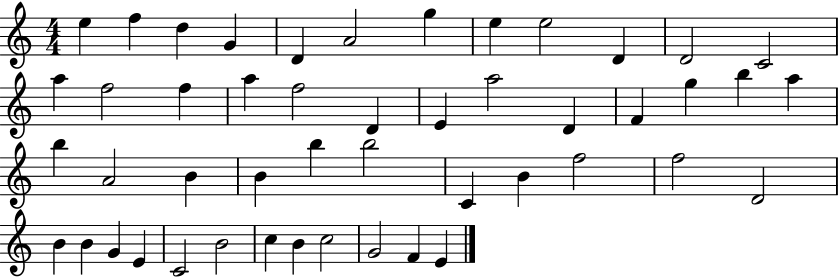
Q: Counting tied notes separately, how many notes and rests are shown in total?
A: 48